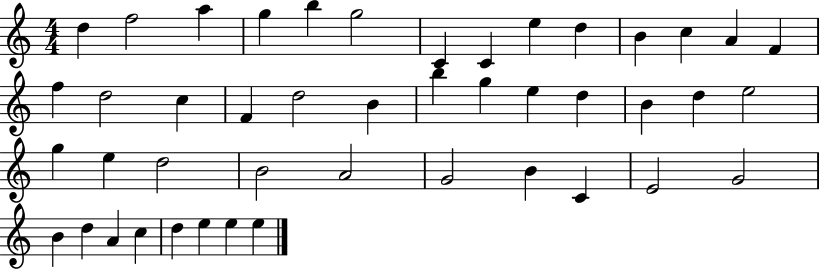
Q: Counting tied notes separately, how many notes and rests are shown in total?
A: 45